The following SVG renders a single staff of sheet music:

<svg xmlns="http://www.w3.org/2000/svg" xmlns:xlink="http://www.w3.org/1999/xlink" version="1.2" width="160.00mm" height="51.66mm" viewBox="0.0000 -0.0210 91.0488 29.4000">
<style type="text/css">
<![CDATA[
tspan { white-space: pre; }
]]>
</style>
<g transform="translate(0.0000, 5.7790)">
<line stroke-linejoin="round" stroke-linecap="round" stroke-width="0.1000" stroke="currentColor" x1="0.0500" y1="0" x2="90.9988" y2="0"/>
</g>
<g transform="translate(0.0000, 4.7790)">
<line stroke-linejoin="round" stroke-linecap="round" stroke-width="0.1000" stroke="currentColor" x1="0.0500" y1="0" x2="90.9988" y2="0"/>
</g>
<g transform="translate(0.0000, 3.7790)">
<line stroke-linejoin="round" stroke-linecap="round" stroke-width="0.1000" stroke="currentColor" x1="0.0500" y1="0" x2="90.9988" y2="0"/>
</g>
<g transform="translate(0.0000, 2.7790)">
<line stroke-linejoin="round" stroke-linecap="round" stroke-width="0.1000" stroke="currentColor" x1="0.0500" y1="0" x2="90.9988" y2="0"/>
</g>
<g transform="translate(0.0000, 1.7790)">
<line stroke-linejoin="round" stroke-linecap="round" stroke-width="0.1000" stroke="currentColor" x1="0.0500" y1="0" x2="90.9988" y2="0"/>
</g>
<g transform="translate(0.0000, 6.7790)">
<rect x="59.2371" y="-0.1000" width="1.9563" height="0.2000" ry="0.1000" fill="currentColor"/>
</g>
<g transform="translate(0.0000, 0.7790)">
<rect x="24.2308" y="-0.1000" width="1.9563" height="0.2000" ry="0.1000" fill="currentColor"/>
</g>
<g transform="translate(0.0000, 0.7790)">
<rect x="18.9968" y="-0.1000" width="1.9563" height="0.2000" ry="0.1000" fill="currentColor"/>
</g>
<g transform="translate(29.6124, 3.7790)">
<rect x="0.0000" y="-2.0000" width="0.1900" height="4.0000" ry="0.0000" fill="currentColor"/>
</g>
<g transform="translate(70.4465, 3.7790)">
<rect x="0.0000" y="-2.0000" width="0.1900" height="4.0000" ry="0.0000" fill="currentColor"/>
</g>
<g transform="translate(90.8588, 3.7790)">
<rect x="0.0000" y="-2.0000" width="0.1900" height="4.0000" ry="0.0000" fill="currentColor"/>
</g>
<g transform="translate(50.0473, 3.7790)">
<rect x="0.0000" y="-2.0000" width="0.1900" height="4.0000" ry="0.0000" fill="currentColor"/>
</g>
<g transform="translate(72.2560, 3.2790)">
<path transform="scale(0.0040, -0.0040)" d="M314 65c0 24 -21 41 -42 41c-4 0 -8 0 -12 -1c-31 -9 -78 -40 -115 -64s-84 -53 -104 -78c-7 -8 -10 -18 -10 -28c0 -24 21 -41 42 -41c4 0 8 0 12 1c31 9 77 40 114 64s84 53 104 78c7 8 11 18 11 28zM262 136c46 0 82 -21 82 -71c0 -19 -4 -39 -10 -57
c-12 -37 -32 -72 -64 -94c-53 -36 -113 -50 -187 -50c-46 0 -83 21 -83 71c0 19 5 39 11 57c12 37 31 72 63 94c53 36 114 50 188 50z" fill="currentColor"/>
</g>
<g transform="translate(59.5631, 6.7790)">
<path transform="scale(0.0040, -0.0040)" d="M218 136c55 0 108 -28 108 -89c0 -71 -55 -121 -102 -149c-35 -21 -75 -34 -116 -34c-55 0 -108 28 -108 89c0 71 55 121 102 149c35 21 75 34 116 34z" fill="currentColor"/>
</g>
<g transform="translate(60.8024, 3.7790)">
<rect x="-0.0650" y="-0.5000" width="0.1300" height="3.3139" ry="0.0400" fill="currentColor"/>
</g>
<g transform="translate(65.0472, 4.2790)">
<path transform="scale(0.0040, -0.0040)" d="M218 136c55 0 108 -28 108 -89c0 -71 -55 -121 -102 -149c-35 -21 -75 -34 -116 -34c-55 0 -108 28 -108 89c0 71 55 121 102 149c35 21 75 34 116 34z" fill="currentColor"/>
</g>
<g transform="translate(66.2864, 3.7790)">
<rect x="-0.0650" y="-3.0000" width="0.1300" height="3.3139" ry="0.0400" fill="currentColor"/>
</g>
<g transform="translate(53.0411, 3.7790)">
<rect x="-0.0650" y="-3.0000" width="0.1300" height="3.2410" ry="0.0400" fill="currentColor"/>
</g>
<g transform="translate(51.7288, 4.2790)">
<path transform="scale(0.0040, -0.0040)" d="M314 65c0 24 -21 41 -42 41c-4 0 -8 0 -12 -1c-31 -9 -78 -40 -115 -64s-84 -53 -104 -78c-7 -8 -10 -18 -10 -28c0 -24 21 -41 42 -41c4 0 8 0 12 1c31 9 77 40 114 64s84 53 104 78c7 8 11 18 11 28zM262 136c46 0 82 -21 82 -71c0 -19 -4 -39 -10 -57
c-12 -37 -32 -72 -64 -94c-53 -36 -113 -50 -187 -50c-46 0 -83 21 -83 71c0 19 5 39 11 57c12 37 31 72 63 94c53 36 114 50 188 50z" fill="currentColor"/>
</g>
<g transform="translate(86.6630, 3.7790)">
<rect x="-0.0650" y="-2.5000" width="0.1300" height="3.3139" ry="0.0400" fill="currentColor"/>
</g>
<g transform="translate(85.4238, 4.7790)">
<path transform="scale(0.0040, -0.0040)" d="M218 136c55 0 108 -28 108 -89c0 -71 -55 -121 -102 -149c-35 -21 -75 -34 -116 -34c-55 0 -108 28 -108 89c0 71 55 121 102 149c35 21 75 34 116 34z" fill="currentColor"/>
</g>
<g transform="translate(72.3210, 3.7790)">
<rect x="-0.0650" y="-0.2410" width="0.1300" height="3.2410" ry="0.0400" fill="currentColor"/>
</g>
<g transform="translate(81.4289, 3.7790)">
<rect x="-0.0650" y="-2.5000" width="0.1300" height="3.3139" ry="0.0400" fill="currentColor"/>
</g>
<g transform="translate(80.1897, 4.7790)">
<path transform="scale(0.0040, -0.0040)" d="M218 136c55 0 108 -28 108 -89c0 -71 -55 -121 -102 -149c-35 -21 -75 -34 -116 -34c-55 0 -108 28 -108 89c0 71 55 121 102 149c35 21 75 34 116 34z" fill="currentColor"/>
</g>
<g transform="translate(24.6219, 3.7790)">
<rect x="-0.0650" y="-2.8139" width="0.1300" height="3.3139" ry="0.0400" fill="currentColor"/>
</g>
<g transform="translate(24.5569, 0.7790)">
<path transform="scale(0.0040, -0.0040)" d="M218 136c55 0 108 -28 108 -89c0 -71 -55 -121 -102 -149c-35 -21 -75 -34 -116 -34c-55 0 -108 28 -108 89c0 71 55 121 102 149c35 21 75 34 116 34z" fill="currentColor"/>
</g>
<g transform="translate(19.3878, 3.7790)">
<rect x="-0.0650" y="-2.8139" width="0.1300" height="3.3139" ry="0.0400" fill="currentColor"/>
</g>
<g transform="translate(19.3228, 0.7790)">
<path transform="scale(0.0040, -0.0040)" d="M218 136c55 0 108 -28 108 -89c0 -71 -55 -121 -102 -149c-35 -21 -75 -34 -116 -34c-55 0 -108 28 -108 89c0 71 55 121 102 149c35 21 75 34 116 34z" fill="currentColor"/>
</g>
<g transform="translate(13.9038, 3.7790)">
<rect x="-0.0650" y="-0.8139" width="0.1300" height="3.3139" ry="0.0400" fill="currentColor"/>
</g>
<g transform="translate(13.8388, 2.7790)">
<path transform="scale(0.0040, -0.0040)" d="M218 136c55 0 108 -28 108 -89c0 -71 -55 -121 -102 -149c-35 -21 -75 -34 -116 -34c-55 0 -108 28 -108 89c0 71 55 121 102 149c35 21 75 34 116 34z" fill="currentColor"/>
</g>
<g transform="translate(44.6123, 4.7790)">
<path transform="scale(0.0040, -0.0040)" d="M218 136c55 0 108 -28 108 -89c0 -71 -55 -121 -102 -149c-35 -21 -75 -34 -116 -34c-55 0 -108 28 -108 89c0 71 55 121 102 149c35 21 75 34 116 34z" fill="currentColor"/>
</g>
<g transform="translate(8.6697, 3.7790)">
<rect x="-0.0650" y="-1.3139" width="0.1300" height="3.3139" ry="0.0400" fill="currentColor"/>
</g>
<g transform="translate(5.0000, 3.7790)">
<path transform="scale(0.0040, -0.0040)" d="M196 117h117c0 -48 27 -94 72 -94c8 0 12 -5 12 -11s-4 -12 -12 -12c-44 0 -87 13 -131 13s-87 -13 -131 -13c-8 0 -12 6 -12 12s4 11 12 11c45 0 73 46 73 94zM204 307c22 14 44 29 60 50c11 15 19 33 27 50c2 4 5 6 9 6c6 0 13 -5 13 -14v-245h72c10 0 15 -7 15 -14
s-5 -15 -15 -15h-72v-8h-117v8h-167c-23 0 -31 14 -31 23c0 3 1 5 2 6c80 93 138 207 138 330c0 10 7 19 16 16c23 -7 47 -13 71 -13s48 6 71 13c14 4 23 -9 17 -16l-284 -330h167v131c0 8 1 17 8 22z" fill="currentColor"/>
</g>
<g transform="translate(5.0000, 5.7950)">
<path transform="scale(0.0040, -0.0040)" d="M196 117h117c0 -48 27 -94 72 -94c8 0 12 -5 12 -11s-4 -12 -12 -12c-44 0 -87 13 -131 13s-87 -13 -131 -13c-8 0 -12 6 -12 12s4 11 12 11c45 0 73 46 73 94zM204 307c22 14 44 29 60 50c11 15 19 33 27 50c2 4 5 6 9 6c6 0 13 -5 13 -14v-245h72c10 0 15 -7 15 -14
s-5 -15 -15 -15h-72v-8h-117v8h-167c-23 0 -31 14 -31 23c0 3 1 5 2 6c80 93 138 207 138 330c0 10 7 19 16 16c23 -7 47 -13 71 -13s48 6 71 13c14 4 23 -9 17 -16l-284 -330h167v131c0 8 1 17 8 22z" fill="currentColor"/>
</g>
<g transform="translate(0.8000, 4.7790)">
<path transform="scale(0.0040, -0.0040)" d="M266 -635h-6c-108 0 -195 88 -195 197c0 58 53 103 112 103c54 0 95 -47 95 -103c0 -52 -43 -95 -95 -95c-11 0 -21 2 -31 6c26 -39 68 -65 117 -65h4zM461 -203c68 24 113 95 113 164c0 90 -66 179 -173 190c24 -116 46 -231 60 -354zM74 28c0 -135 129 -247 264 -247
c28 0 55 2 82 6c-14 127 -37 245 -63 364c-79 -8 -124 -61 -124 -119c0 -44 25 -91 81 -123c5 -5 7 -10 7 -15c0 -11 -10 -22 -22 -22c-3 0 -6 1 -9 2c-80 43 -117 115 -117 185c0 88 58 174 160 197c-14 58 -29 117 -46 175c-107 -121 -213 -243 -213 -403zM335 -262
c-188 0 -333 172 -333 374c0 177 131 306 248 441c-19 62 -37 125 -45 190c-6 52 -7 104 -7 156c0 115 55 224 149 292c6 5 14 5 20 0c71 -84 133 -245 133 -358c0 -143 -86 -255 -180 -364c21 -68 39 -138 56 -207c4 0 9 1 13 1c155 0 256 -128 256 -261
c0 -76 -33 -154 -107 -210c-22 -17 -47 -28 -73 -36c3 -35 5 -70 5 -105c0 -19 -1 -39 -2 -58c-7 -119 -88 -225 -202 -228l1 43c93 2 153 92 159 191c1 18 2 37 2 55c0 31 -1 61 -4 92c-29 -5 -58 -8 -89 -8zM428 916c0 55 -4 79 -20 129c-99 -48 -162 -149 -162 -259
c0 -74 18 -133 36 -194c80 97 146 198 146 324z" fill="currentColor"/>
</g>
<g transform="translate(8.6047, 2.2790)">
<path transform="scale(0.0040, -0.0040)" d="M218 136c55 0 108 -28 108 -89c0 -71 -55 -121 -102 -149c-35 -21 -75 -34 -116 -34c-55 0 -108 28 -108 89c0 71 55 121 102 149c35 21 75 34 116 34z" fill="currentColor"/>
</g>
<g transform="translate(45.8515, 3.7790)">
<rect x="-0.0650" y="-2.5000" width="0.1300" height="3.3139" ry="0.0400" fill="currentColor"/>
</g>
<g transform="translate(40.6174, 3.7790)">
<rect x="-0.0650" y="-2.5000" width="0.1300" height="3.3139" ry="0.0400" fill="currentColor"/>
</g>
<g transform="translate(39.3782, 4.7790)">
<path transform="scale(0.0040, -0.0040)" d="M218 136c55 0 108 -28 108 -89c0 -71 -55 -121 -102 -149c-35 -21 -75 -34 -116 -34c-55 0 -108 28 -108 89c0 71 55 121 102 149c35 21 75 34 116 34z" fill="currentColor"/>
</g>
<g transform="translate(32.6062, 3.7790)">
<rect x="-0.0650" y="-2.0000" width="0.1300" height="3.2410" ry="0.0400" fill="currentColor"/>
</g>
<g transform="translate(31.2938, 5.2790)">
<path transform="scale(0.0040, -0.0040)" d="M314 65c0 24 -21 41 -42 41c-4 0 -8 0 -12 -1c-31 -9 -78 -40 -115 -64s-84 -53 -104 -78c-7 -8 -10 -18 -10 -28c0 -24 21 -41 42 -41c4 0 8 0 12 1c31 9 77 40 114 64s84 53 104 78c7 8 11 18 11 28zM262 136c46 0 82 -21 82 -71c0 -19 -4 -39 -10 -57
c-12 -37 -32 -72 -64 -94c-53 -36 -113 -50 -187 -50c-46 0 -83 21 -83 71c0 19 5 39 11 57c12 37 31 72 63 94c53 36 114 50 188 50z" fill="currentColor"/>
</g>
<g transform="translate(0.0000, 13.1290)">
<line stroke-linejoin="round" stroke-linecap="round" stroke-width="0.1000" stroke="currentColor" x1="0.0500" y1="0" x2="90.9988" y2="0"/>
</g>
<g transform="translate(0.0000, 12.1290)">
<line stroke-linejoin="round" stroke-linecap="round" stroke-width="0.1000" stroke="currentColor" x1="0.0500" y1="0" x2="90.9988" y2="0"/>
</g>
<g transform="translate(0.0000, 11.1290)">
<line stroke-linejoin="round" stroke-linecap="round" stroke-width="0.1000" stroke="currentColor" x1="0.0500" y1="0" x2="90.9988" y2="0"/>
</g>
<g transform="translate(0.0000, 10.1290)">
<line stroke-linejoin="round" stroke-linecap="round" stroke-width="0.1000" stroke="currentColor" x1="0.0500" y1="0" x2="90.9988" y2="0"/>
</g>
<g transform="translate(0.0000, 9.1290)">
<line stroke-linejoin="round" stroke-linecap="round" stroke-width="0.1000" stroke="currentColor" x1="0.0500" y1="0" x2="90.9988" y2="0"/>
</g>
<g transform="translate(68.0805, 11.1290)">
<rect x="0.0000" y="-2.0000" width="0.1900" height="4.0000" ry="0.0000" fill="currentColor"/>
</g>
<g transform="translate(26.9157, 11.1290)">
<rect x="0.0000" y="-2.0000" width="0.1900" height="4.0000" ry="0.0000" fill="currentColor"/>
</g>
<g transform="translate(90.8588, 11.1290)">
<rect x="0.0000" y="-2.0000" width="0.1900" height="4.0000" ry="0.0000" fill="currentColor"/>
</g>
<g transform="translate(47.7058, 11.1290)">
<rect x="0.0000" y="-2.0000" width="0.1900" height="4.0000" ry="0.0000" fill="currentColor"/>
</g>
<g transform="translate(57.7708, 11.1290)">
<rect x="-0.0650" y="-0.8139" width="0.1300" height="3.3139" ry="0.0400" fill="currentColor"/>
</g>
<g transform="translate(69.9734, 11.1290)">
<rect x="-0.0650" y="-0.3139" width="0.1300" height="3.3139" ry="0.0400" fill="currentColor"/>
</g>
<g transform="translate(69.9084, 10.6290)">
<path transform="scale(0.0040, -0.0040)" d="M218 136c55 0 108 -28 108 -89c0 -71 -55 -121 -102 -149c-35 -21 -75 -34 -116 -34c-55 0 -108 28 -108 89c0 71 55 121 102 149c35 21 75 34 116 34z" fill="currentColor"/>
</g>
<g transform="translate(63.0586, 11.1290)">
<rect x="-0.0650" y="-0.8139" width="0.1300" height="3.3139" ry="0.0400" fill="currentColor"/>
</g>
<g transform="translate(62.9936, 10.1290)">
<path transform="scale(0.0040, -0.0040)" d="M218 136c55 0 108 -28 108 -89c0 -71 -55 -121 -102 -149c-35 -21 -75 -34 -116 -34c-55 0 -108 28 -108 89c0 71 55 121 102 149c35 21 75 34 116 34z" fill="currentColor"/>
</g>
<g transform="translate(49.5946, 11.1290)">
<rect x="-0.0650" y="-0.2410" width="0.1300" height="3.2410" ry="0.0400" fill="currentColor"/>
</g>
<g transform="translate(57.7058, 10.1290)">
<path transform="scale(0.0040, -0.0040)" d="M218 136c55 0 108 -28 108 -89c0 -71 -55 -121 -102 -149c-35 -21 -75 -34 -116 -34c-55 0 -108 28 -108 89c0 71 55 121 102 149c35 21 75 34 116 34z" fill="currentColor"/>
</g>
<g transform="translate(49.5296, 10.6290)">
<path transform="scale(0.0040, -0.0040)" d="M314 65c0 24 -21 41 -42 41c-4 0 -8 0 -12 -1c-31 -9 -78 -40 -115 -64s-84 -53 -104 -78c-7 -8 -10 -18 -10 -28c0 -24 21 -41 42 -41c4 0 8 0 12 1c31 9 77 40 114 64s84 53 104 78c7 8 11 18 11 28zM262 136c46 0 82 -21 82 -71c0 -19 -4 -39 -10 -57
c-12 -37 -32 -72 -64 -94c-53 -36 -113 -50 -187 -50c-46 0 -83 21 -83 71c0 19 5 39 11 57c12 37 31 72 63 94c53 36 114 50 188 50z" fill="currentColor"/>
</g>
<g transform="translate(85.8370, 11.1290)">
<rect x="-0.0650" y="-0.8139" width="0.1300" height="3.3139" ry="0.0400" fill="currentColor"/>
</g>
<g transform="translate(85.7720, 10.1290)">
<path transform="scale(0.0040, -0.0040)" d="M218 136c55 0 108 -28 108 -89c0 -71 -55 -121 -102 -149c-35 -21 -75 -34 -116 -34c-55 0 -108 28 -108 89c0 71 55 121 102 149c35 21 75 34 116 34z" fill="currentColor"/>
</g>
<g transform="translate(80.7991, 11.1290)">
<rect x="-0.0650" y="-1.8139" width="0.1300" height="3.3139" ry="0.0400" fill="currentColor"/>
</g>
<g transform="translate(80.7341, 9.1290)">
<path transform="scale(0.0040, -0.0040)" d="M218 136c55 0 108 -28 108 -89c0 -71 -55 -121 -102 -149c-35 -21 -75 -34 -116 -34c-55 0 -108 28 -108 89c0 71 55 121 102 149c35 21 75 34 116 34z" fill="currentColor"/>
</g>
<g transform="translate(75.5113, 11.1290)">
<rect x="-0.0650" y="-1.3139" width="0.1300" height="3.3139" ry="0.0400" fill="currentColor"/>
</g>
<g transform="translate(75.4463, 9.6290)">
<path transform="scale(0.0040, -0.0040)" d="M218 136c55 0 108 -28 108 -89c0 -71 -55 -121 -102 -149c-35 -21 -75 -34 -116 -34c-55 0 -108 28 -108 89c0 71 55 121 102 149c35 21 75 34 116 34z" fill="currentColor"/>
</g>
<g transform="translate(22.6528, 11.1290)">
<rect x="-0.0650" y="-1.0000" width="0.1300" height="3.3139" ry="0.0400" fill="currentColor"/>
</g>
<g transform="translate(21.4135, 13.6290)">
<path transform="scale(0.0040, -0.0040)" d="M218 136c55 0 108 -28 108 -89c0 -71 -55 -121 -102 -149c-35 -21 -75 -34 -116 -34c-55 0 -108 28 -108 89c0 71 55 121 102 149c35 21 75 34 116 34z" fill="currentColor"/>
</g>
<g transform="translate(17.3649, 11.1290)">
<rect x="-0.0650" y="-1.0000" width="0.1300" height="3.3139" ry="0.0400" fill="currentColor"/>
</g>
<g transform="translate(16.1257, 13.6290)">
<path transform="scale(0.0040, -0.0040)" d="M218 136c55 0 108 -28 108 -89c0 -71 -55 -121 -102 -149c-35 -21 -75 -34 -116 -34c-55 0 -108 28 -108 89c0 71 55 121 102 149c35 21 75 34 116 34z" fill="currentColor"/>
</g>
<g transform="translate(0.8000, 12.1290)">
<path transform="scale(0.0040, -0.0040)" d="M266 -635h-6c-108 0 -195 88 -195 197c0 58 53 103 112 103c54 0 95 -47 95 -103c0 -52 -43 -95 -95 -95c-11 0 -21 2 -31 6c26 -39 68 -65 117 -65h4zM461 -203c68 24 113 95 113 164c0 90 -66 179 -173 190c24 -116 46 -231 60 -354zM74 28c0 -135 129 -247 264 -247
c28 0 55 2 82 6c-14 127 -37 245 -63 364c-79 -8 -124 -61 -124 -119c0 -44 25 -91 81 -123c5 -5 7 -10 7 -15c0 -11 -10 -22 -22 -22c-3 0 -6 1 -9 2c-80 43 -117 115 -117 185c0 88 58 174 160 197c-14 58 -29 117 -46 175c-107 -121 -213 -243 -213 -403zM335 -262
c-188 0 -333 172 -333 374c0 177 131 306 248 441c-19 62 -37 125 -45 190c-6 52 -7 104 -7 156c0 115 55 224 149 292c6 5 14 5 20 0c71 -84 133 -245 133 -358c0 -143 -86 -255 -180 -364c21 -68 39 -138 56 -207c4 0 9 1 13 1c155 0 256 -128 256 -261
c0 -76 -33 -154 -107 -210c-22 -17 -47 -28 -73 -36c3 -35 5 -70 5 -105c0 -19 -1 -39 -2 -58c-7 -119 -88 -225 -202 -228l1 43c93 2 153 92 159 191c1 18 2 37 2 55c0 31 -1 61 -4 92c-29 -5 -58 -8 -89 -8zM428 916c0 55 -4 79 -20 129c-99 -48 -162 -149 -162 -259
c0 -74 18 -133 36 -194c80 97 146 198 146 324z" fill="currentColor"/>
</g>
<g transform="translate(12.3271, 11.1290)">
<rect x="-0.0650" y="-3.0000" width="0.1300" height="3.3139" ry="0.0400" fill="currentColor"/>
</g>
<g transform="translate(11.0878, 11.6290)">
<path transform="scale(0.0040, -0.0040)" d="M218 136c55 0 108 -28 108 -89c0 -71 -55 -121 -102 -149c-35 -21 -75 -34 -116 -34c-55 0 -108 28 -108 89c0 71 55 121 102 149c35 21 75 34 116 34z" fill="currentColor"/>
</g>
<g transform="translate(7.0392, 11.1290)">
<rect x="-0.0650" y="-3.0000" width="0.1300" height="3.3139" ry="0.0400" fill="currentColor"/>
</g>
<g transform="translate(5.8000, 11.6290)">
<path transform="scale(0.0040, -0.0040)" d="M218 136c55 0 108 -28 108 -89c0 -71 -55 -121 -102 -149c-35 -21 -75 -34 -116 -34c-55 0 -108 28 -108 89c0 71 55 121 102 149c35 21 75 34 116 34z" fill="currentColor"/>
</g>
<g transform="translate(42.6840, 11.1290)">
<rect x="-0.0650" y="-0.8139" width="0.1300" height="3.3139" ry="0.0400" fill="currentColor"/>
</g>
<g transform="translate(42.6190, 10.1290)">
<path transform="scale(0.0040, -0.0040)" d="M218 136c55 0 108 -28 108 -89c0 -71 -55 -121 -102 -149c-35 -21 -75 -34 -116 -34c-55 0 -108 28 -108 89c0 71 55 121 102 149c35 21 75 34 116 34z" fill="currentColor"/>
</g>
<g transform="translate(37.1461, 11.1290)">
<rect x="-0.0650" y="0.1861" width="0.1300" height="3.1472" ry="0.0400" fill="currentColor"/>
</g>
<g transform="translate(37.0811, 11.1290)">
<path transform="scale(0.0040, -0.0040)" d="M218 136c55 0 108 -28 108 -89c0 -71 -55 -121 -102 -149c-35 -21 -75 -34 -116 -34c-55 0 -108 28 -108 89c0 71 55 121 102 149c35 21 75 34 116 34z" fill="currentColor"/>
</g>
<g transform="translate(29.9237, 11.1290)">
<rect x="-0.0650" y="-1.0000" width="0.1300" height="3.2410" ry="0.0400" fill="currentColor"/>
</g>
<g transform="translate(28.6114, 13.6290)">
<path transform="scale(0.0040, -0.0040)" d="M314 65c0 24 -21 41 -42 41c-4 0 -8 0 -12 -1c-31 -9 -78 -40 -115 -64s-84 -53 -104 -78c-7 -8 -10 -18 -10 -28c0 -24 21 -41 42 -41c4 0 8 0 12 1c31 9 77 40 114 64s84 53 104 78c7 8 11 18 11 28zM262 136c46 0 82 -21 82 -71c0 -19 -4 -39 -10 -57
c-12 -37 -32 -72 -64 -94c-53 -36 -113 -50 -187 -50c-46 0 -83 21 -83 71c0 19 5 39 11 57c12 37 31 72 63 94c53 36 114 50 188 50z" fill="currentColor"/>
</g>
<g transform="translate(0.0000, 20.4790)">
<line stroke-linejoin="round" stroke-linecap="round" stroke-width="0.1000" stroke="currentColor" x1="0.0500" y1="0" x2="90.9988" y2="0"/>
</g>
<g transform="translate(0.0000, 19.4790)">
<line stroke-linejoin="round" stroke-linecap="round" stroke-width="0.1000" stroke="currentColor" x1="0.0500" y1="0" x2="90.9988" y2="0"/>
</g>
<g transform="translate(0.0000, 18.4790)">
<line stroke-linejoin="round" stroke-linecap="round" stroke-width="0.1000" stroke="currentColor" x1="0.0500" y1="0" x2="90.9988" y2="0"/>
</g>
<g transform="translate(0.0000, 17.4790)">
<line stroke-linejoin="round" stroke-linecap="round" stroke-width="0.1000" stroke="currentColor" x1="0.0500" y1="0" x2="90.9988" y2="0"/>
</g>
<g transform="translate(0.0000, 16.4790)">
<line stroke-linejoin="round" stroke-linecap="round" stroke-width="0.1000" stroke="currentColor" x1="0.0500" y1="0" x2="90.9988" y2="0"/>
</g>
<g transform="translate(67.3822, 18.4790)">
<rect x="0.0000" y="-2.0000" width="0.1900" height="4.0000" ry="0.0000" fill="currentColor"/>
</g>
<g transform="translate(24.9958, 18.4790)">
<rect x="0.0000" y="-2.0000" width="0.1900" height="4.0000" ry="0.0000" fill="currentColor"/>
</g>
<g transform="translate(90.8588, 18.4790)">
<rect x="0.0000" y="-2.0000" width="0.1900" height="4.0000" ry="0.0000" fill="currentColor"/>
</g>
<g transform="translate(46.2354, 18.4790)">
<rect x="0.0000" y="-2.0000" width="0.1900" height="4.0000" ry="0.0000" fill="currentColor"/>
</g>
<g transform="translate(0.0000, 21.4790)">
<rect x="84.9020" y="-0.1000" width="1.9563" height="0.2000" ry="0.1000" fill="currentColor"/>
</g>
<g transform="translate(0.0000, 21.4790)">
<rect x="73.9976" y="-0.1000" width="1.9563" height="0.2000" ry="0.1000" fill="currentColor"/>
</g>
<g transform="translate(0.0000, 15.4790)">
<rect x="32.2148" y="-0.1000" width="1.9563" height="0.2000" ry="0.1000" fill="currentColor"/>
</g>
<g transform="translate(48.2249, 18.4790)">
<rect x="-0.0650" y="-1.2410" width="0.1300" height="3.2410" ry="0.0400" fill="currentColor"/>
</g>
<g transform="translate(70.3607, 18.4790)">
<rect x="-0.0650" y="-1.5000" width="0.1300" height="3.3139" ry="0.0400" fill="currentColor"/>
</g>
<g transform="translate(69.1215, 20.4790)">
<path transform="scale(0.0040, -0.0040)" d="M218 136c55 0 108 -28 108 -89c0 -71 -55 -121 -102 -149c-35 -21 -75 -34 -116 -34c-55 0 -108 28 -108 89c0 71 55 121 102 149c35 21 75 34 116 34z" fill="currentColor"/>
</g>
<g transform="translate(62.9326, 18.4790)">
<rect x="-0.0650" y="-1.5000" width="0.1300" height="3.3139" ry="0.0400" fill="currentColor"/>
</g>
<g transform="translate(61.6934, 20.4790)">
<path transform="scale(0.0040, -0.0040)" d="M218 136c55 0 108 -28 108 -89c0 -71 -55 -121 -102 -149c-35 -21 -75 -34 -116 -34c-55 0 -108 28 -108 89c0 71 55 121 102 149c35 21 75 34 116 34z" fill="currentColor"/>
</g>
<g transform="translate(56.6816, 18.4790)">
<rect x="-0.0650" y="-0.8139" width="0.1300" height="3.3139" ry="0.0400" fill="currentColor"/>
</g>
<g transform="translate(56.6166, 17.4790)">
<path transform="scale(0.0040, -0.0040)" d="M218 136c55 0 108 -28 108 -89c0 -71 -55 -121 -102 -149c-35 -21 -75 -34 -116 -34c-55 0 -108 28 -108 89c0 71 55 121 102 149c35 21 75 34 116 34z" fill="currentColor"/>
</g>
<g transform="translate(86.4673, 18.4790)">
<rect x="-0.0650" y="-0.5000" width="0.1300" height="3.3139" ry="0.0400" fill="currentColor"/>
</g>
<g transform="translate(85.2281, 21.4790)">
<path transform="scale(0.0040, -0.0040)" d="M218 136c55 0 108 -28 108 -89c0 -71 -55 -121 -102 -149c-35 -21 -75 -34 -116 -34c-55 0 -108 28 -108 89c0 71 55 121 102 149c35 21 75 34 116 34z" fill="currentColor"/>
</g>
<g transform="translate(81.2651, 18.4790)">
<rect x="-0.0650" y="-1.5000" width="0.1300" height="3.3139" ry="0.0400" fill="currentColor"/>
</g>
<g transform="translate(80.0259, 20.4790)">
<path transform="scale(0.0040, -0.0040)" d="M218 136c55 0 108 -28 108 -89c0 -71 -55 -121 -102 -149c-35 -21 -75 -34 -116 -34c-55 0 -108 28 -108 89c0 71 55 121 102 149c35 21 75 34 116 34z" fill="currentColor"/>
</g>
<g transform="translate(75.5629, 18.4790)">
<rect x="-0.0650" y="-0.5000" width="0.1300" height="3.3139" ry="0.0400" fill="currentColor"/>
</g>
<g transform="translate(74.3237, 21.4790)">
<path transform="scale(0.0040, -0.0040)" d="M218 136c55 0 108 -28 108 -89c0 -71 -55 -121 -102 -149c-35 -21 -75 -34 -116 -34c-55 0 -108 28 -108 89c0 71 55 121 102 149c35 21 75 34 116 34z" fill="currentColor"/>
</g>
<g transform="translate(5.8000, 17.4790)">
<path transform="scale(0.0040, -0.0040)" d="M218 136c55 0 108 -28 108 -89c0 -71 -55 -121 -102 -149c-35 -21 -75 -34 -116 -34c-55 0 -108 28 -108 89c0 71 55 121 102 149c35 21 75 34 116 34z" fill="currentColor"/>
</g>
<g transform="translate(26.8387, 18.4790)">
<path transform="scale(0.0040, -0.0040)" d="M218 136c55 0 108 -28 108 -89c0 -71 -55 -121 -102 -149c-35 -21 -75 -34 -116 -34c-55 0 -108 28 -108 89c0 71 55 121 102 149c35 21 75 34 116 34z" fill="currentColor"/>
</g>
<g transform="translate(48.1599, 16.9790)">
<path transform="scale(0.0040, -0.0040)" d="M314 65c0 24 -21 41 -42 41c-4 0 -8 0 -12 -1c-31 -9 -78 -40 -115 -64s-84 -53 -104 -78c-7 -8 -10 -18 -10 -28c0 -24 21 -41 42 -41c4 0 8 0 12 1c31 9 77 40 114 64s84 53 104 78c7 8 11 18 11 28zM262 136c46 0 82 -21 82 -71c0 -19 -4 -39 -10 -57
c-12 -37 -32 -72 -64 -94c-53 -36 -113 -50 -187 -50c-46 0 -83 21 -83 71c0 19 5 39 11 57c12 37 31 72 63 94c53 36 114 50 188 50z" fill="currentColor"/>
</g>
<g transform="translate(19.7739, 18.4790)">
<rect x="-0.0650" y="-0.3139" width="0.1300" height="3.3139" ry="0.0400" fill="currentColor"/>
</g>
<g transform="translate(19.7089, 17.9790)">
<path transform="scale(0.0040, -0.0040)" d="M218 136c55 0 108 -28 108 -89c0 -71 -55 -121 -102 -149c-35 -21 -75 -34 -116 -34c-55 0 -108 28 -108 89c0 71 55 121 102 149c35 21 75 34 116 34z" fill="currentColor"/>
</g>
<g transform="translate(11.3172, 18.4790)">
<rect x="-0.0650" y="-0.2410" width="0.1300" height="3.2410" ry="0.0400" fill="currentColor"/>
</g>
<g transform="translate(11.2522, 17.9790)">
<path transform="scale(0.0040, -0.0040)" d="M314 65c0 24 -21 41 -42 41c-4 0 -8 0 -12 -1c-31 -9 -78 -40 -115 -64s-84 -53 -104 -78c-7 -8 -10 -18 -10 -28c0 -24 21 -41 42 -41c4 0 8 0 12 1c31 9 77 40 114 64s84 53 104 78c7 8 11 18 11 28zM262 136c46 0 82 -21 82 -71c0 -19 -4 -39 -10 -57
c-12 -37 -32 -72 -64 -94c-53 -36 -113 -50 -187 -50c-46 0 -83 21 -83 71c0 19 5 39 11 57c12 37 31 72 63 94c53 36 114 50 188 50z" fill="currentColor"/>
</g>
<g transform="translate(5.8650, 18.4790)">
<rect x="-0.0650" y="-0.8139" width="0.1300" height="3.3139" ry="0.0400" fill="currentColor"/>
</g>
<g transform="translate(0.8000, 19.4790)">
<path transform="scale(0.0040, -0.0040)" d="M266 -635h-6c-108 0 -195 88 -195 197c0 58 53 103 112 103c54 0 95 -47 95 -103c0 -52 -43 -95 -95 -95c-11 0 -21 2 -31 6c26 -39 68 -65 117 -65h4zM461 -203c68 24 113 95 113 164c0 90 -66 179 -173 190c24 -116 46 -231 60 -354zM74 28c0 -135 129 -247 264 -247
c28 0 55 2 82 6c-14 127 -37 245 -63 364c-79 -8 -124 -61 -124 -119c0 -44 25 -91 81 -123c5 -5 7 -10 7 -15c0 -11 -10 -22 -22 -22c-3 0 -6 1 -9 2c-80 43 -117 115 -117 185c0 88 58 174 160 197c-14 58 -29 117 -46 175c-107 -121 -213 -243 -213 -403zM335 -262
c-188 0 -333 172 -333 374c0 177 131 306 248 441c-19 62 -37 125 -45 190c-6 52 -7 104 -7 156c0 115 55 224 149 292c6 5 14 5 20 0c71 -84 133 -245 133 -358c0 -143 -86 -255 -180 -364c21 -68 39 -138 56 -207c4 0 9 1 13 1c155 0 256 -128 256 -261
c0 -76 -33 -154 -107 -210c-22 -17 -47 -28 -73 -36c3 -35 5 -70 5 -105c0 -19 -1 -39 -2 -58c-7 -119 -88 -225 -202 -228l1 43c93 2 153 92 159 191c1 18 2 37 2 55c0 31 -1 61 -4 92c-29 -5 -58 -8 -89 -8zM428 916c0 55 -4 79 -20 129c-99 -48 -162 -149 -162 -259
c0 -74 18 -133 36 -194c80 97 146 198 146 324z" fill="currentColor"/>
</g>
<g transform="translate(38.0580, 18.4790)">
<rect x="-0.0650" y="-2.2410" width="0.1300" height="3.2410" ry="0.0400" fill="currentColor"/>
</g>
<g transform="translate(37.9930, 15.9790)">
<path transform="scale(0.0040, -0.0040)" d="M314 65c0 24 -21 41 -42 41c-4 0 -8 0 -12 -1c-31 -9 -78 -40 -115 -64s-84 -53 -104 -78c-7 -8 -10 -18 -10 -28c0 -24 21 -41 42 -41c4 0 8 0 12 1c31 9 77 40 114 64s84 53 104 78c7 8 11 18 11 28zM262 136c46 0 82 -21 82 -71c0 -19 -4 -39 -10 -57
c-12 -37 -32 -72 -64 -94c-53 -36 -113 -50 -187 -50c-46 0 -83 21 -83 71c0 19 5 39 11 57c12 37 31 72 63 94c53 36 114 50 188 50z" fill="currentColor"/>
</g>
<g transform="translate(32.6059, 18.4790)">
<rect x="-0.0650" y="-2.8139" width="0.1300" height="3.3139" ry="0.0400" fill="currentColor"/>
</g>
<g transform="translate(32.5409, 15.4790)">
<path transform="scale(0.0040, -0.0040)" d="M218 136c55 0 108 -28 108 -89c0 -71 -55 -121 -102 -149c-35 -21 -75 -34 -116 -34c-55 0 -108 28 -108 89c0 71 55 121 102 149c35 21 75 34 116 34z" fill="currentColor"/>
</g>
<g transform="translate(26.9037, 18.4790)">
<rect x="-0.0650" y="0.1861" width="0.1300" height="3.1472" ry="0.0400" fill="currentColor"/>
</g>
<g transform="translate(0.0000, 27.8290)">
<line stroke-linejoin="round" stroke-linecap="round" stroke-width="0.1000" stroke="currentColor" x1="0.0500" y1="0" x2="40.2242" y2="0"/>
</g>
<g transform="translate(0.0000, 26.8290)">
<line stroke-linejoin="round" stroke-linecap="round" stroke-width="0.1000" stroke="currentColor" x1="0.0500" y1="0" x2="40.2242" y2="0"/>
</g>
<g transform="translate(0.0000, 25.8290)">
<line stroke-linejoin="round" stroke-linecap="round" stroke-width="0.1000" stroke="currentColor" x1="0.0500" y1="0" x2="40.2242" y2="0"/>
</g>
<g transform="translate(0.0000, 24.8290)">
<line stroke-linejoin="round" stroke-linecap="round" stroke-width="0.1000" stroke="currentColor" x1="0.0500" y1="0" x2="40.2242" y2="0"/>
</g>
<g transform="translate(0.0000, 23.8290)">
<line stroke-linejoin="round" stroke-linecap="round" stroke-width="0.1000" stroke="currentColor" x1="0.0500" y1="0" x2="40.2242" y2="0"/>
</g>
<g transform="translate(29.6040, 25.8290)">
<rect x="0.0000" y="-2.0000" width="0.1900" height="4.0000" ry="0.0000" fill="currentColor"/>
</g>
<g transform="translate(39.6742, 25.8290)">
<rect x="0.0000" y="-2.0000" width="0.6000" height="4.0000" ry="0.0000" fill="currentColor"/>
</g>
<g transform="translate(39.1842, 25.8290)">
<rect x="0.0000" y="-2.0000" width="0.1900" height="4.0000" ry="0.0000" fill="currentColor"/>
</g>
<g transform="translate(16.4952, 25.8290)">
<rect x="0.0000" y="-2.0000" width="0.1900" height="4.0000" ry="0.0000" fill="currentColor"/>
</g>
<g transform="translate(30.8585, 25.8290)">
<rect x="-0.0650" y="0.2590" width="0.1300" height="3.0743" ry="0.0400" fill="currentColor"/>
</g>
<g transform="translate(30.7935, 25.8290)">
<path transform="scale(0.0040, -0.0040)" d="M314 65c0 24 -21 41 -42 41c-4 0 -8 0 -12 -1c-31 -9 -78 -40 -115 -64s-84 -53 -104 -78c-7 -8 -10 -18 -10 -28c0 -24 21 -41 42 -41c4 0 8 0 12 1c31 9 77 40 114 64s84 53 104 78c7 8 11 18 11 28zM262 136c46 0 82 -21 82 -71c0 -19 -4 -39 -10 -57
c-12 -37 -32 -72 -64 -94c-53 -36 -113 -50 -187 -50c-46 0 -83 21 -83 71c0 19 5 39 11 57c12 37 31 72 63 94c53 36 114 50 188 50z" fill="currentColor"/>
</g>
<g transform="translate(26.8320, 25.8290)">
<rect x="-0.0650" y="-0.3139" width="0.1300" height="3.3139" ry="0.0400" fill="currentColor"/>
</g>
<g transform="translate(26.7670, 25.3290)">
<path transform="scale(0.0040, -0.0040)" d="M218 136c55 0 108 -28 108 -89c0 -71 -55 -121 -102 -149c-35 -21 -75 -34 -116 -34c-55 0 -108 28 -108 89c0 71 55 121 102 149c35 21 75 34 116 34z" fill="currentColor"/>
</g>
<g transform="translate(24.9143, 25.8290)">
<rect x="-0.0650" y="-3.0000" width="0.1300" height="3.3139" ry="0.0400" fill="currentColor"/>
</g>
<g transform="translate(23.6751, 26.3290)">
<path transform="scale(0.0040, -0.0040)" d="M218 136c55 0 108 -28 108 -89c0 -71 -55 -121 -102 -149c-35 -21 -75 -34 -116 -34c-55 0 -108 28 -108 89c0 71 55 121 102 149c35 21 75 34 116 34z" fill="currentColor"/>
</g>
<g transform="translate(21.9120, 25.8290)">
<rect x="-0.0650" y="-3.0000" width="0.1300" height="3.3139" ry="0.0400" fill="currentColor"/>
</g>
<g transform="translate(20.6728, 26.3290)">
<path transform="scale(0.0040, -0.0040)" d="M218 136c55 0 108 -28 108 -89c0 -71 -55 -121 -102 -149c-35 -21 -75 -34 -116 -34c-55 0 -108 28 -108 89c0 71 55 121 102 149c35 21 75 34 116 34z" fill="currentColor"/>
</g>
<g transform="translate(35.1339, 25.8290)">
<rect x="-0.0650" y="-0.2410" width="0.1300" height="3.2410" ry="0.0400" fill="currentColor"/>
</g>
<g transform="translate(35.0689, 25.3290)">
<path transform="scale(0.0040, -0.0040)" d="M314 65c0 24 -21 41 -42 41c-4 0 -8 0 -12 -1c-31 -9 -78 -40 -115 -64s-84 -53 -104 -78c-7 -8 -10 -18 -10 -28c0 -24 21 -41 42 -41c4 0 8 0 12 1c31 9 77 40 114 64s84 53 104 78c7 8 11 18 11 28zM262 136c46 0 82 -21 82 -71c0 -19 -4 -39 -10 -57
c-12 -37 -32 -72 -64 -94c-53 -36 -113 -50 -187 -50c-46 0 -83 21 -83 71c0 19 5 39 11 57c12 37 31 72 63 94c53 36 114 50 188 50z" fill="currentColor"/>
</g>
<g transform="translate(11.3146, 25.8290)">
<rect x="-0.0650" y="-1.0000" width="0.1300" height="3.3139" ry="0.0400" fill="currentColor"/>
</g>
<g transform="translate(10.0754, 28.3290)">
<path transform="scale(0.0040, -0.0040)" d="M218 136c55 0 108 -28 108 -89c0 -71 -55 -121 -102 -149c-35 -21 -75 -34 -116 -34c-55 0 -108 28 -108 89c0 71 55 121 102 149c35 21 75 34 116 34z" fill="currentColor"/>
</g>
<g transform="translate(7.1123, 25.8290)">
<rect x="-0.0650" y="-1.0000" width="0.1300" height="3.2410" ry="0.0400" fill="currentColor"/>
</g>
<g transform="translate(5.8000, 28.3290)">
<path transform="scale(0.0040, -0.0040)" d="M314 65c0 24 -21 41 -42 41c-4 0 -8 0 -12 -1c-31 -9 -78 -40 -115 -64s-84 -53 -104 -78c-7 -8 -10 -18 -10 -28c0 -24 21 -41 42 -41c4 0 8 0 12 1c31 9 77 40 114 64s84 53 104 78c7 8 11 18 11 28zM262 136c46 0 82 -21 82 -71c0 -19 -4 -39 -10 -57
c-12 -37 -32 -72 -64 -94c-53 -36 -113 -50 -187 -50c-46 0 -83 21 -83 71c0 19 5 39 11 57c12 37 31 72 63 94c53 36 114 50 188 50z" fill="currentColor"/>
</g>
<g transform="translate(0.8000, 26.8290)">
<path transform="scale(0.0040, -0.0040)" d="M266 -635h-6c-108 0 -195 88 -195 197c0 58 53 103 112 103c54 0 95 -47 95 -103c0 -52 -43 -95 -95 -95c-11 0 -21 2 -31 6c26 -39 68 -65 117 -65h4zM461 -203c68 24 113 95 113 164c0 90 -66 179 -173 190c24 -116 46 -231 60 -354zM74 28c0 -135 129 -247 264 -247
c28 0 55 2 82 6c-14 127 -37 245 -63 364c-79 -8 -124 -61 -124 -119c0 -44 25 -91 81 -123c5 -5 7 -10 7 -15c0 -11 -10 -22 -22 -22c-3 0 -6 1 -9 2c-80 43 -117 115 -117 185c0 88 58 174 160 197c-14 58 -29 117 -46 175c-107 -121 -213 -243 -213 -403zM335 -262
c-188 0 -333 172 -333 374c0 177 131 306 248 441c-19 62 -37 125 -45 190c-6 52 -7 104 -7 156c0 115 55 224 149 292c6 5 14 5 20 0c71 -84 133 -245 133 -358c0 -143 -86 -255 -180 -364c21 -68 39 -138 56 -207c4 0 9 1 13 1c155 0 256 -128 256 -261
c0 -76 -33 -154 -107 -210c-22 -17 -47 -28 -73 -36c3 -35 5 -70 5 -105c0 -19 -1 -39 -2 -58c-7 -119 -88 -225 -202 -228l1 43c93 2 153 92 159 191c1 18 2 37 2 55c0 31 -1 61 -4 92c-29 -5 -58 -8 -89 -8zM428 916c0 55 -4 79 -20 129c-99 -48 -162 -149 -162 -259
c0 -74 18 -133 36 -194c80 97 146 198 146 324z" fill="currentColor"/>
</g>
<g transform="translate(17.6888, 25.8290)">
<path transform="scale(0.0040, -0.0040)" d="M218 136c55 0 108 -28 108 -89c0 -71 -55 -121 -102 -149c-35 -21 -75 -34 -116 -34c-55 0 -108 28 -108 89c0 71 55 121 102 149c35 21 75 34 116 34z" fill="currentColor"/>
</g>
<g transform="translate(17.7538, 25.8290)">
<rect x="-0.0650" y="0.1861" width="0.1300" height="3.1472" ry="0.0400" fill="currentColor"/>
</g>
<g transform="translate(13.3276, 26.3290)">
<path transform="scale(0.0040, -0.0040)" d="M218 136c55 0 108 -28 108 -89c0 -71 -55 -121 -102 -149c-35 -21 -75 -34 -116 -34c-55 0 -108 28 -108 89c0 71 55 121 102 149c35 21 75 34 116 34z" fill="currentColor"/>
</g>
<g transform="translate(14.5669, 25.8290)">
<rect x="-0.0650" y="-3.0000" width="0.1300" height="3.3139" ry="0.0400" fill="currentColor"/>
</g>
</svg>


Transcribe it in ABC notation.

X:1
T:
M:4/4
L:1/8
K:C
e2 d2 a2 a2 | F4 G2 G2 | A4 C2 A2 | c4 G2 G2 |
A2 A2 D2 D2 | D4 B2 d2 | c4 d2 d2 | c2 e2 f2 d2 |
d2 c4 c2 | B2 a2 g4 | e4 d2 E2 | E2 C2 E2 C2 |
D4 D2 A2 | B2 A2 A2 c2 | B4 c4 |]